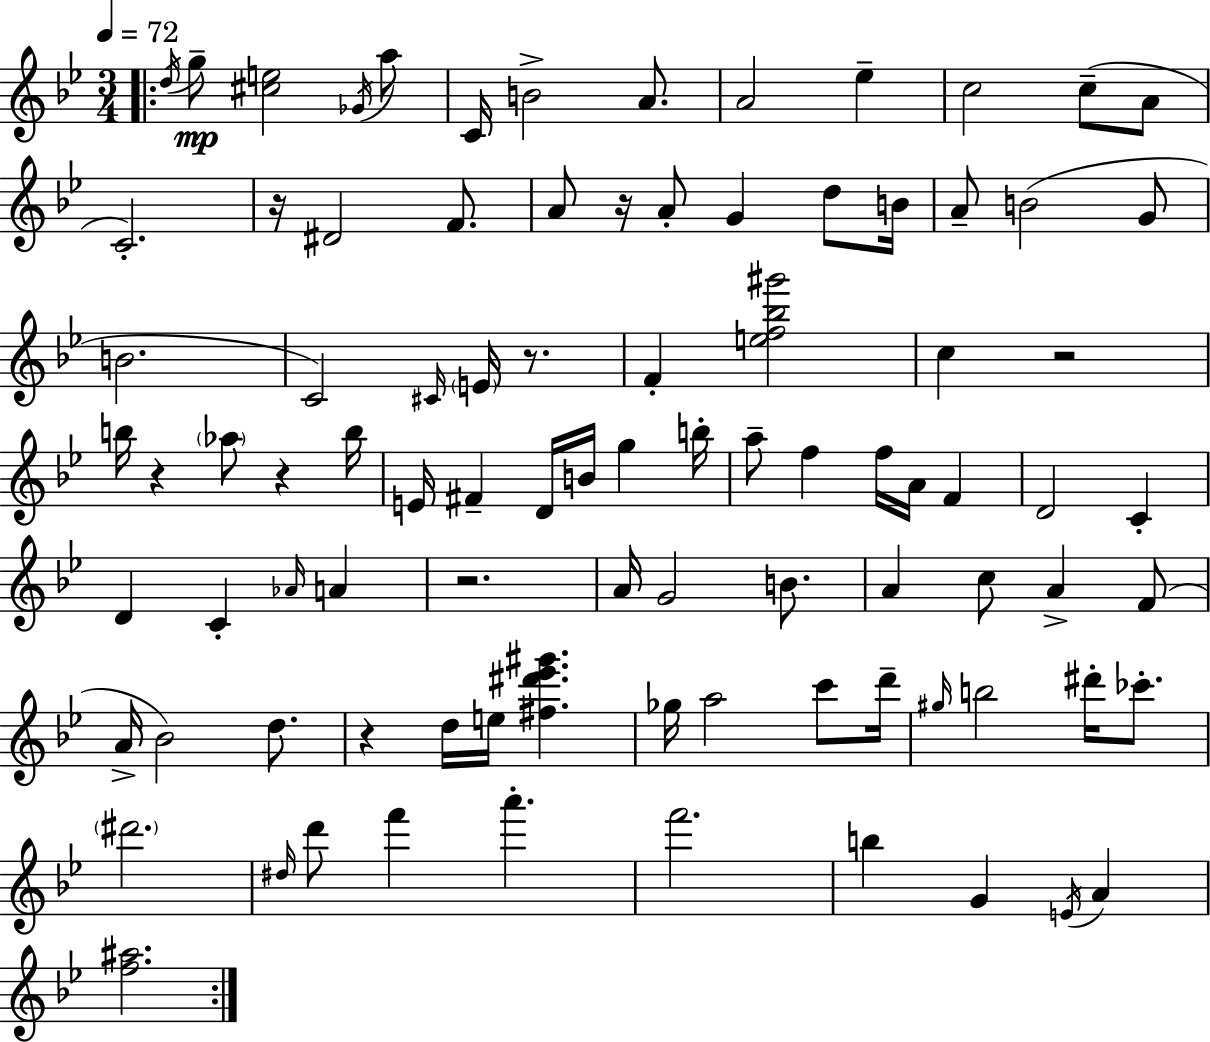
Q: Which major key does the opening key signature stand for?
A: Bb major